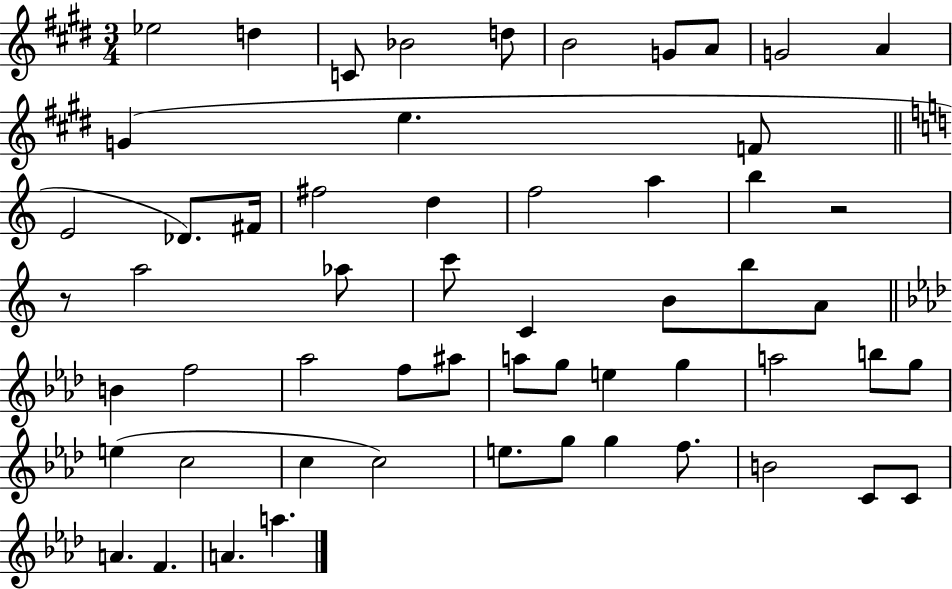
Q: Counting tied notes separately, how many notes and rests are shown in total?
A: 57